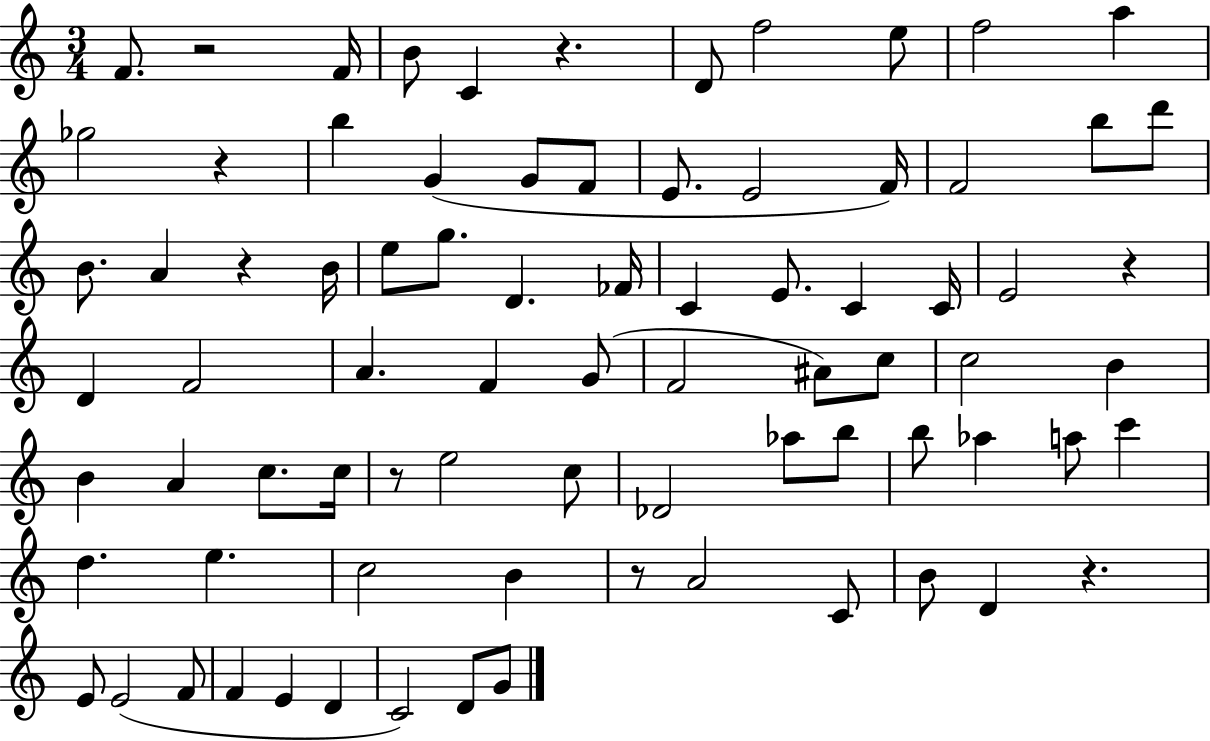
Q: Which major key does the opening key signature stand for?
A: C major